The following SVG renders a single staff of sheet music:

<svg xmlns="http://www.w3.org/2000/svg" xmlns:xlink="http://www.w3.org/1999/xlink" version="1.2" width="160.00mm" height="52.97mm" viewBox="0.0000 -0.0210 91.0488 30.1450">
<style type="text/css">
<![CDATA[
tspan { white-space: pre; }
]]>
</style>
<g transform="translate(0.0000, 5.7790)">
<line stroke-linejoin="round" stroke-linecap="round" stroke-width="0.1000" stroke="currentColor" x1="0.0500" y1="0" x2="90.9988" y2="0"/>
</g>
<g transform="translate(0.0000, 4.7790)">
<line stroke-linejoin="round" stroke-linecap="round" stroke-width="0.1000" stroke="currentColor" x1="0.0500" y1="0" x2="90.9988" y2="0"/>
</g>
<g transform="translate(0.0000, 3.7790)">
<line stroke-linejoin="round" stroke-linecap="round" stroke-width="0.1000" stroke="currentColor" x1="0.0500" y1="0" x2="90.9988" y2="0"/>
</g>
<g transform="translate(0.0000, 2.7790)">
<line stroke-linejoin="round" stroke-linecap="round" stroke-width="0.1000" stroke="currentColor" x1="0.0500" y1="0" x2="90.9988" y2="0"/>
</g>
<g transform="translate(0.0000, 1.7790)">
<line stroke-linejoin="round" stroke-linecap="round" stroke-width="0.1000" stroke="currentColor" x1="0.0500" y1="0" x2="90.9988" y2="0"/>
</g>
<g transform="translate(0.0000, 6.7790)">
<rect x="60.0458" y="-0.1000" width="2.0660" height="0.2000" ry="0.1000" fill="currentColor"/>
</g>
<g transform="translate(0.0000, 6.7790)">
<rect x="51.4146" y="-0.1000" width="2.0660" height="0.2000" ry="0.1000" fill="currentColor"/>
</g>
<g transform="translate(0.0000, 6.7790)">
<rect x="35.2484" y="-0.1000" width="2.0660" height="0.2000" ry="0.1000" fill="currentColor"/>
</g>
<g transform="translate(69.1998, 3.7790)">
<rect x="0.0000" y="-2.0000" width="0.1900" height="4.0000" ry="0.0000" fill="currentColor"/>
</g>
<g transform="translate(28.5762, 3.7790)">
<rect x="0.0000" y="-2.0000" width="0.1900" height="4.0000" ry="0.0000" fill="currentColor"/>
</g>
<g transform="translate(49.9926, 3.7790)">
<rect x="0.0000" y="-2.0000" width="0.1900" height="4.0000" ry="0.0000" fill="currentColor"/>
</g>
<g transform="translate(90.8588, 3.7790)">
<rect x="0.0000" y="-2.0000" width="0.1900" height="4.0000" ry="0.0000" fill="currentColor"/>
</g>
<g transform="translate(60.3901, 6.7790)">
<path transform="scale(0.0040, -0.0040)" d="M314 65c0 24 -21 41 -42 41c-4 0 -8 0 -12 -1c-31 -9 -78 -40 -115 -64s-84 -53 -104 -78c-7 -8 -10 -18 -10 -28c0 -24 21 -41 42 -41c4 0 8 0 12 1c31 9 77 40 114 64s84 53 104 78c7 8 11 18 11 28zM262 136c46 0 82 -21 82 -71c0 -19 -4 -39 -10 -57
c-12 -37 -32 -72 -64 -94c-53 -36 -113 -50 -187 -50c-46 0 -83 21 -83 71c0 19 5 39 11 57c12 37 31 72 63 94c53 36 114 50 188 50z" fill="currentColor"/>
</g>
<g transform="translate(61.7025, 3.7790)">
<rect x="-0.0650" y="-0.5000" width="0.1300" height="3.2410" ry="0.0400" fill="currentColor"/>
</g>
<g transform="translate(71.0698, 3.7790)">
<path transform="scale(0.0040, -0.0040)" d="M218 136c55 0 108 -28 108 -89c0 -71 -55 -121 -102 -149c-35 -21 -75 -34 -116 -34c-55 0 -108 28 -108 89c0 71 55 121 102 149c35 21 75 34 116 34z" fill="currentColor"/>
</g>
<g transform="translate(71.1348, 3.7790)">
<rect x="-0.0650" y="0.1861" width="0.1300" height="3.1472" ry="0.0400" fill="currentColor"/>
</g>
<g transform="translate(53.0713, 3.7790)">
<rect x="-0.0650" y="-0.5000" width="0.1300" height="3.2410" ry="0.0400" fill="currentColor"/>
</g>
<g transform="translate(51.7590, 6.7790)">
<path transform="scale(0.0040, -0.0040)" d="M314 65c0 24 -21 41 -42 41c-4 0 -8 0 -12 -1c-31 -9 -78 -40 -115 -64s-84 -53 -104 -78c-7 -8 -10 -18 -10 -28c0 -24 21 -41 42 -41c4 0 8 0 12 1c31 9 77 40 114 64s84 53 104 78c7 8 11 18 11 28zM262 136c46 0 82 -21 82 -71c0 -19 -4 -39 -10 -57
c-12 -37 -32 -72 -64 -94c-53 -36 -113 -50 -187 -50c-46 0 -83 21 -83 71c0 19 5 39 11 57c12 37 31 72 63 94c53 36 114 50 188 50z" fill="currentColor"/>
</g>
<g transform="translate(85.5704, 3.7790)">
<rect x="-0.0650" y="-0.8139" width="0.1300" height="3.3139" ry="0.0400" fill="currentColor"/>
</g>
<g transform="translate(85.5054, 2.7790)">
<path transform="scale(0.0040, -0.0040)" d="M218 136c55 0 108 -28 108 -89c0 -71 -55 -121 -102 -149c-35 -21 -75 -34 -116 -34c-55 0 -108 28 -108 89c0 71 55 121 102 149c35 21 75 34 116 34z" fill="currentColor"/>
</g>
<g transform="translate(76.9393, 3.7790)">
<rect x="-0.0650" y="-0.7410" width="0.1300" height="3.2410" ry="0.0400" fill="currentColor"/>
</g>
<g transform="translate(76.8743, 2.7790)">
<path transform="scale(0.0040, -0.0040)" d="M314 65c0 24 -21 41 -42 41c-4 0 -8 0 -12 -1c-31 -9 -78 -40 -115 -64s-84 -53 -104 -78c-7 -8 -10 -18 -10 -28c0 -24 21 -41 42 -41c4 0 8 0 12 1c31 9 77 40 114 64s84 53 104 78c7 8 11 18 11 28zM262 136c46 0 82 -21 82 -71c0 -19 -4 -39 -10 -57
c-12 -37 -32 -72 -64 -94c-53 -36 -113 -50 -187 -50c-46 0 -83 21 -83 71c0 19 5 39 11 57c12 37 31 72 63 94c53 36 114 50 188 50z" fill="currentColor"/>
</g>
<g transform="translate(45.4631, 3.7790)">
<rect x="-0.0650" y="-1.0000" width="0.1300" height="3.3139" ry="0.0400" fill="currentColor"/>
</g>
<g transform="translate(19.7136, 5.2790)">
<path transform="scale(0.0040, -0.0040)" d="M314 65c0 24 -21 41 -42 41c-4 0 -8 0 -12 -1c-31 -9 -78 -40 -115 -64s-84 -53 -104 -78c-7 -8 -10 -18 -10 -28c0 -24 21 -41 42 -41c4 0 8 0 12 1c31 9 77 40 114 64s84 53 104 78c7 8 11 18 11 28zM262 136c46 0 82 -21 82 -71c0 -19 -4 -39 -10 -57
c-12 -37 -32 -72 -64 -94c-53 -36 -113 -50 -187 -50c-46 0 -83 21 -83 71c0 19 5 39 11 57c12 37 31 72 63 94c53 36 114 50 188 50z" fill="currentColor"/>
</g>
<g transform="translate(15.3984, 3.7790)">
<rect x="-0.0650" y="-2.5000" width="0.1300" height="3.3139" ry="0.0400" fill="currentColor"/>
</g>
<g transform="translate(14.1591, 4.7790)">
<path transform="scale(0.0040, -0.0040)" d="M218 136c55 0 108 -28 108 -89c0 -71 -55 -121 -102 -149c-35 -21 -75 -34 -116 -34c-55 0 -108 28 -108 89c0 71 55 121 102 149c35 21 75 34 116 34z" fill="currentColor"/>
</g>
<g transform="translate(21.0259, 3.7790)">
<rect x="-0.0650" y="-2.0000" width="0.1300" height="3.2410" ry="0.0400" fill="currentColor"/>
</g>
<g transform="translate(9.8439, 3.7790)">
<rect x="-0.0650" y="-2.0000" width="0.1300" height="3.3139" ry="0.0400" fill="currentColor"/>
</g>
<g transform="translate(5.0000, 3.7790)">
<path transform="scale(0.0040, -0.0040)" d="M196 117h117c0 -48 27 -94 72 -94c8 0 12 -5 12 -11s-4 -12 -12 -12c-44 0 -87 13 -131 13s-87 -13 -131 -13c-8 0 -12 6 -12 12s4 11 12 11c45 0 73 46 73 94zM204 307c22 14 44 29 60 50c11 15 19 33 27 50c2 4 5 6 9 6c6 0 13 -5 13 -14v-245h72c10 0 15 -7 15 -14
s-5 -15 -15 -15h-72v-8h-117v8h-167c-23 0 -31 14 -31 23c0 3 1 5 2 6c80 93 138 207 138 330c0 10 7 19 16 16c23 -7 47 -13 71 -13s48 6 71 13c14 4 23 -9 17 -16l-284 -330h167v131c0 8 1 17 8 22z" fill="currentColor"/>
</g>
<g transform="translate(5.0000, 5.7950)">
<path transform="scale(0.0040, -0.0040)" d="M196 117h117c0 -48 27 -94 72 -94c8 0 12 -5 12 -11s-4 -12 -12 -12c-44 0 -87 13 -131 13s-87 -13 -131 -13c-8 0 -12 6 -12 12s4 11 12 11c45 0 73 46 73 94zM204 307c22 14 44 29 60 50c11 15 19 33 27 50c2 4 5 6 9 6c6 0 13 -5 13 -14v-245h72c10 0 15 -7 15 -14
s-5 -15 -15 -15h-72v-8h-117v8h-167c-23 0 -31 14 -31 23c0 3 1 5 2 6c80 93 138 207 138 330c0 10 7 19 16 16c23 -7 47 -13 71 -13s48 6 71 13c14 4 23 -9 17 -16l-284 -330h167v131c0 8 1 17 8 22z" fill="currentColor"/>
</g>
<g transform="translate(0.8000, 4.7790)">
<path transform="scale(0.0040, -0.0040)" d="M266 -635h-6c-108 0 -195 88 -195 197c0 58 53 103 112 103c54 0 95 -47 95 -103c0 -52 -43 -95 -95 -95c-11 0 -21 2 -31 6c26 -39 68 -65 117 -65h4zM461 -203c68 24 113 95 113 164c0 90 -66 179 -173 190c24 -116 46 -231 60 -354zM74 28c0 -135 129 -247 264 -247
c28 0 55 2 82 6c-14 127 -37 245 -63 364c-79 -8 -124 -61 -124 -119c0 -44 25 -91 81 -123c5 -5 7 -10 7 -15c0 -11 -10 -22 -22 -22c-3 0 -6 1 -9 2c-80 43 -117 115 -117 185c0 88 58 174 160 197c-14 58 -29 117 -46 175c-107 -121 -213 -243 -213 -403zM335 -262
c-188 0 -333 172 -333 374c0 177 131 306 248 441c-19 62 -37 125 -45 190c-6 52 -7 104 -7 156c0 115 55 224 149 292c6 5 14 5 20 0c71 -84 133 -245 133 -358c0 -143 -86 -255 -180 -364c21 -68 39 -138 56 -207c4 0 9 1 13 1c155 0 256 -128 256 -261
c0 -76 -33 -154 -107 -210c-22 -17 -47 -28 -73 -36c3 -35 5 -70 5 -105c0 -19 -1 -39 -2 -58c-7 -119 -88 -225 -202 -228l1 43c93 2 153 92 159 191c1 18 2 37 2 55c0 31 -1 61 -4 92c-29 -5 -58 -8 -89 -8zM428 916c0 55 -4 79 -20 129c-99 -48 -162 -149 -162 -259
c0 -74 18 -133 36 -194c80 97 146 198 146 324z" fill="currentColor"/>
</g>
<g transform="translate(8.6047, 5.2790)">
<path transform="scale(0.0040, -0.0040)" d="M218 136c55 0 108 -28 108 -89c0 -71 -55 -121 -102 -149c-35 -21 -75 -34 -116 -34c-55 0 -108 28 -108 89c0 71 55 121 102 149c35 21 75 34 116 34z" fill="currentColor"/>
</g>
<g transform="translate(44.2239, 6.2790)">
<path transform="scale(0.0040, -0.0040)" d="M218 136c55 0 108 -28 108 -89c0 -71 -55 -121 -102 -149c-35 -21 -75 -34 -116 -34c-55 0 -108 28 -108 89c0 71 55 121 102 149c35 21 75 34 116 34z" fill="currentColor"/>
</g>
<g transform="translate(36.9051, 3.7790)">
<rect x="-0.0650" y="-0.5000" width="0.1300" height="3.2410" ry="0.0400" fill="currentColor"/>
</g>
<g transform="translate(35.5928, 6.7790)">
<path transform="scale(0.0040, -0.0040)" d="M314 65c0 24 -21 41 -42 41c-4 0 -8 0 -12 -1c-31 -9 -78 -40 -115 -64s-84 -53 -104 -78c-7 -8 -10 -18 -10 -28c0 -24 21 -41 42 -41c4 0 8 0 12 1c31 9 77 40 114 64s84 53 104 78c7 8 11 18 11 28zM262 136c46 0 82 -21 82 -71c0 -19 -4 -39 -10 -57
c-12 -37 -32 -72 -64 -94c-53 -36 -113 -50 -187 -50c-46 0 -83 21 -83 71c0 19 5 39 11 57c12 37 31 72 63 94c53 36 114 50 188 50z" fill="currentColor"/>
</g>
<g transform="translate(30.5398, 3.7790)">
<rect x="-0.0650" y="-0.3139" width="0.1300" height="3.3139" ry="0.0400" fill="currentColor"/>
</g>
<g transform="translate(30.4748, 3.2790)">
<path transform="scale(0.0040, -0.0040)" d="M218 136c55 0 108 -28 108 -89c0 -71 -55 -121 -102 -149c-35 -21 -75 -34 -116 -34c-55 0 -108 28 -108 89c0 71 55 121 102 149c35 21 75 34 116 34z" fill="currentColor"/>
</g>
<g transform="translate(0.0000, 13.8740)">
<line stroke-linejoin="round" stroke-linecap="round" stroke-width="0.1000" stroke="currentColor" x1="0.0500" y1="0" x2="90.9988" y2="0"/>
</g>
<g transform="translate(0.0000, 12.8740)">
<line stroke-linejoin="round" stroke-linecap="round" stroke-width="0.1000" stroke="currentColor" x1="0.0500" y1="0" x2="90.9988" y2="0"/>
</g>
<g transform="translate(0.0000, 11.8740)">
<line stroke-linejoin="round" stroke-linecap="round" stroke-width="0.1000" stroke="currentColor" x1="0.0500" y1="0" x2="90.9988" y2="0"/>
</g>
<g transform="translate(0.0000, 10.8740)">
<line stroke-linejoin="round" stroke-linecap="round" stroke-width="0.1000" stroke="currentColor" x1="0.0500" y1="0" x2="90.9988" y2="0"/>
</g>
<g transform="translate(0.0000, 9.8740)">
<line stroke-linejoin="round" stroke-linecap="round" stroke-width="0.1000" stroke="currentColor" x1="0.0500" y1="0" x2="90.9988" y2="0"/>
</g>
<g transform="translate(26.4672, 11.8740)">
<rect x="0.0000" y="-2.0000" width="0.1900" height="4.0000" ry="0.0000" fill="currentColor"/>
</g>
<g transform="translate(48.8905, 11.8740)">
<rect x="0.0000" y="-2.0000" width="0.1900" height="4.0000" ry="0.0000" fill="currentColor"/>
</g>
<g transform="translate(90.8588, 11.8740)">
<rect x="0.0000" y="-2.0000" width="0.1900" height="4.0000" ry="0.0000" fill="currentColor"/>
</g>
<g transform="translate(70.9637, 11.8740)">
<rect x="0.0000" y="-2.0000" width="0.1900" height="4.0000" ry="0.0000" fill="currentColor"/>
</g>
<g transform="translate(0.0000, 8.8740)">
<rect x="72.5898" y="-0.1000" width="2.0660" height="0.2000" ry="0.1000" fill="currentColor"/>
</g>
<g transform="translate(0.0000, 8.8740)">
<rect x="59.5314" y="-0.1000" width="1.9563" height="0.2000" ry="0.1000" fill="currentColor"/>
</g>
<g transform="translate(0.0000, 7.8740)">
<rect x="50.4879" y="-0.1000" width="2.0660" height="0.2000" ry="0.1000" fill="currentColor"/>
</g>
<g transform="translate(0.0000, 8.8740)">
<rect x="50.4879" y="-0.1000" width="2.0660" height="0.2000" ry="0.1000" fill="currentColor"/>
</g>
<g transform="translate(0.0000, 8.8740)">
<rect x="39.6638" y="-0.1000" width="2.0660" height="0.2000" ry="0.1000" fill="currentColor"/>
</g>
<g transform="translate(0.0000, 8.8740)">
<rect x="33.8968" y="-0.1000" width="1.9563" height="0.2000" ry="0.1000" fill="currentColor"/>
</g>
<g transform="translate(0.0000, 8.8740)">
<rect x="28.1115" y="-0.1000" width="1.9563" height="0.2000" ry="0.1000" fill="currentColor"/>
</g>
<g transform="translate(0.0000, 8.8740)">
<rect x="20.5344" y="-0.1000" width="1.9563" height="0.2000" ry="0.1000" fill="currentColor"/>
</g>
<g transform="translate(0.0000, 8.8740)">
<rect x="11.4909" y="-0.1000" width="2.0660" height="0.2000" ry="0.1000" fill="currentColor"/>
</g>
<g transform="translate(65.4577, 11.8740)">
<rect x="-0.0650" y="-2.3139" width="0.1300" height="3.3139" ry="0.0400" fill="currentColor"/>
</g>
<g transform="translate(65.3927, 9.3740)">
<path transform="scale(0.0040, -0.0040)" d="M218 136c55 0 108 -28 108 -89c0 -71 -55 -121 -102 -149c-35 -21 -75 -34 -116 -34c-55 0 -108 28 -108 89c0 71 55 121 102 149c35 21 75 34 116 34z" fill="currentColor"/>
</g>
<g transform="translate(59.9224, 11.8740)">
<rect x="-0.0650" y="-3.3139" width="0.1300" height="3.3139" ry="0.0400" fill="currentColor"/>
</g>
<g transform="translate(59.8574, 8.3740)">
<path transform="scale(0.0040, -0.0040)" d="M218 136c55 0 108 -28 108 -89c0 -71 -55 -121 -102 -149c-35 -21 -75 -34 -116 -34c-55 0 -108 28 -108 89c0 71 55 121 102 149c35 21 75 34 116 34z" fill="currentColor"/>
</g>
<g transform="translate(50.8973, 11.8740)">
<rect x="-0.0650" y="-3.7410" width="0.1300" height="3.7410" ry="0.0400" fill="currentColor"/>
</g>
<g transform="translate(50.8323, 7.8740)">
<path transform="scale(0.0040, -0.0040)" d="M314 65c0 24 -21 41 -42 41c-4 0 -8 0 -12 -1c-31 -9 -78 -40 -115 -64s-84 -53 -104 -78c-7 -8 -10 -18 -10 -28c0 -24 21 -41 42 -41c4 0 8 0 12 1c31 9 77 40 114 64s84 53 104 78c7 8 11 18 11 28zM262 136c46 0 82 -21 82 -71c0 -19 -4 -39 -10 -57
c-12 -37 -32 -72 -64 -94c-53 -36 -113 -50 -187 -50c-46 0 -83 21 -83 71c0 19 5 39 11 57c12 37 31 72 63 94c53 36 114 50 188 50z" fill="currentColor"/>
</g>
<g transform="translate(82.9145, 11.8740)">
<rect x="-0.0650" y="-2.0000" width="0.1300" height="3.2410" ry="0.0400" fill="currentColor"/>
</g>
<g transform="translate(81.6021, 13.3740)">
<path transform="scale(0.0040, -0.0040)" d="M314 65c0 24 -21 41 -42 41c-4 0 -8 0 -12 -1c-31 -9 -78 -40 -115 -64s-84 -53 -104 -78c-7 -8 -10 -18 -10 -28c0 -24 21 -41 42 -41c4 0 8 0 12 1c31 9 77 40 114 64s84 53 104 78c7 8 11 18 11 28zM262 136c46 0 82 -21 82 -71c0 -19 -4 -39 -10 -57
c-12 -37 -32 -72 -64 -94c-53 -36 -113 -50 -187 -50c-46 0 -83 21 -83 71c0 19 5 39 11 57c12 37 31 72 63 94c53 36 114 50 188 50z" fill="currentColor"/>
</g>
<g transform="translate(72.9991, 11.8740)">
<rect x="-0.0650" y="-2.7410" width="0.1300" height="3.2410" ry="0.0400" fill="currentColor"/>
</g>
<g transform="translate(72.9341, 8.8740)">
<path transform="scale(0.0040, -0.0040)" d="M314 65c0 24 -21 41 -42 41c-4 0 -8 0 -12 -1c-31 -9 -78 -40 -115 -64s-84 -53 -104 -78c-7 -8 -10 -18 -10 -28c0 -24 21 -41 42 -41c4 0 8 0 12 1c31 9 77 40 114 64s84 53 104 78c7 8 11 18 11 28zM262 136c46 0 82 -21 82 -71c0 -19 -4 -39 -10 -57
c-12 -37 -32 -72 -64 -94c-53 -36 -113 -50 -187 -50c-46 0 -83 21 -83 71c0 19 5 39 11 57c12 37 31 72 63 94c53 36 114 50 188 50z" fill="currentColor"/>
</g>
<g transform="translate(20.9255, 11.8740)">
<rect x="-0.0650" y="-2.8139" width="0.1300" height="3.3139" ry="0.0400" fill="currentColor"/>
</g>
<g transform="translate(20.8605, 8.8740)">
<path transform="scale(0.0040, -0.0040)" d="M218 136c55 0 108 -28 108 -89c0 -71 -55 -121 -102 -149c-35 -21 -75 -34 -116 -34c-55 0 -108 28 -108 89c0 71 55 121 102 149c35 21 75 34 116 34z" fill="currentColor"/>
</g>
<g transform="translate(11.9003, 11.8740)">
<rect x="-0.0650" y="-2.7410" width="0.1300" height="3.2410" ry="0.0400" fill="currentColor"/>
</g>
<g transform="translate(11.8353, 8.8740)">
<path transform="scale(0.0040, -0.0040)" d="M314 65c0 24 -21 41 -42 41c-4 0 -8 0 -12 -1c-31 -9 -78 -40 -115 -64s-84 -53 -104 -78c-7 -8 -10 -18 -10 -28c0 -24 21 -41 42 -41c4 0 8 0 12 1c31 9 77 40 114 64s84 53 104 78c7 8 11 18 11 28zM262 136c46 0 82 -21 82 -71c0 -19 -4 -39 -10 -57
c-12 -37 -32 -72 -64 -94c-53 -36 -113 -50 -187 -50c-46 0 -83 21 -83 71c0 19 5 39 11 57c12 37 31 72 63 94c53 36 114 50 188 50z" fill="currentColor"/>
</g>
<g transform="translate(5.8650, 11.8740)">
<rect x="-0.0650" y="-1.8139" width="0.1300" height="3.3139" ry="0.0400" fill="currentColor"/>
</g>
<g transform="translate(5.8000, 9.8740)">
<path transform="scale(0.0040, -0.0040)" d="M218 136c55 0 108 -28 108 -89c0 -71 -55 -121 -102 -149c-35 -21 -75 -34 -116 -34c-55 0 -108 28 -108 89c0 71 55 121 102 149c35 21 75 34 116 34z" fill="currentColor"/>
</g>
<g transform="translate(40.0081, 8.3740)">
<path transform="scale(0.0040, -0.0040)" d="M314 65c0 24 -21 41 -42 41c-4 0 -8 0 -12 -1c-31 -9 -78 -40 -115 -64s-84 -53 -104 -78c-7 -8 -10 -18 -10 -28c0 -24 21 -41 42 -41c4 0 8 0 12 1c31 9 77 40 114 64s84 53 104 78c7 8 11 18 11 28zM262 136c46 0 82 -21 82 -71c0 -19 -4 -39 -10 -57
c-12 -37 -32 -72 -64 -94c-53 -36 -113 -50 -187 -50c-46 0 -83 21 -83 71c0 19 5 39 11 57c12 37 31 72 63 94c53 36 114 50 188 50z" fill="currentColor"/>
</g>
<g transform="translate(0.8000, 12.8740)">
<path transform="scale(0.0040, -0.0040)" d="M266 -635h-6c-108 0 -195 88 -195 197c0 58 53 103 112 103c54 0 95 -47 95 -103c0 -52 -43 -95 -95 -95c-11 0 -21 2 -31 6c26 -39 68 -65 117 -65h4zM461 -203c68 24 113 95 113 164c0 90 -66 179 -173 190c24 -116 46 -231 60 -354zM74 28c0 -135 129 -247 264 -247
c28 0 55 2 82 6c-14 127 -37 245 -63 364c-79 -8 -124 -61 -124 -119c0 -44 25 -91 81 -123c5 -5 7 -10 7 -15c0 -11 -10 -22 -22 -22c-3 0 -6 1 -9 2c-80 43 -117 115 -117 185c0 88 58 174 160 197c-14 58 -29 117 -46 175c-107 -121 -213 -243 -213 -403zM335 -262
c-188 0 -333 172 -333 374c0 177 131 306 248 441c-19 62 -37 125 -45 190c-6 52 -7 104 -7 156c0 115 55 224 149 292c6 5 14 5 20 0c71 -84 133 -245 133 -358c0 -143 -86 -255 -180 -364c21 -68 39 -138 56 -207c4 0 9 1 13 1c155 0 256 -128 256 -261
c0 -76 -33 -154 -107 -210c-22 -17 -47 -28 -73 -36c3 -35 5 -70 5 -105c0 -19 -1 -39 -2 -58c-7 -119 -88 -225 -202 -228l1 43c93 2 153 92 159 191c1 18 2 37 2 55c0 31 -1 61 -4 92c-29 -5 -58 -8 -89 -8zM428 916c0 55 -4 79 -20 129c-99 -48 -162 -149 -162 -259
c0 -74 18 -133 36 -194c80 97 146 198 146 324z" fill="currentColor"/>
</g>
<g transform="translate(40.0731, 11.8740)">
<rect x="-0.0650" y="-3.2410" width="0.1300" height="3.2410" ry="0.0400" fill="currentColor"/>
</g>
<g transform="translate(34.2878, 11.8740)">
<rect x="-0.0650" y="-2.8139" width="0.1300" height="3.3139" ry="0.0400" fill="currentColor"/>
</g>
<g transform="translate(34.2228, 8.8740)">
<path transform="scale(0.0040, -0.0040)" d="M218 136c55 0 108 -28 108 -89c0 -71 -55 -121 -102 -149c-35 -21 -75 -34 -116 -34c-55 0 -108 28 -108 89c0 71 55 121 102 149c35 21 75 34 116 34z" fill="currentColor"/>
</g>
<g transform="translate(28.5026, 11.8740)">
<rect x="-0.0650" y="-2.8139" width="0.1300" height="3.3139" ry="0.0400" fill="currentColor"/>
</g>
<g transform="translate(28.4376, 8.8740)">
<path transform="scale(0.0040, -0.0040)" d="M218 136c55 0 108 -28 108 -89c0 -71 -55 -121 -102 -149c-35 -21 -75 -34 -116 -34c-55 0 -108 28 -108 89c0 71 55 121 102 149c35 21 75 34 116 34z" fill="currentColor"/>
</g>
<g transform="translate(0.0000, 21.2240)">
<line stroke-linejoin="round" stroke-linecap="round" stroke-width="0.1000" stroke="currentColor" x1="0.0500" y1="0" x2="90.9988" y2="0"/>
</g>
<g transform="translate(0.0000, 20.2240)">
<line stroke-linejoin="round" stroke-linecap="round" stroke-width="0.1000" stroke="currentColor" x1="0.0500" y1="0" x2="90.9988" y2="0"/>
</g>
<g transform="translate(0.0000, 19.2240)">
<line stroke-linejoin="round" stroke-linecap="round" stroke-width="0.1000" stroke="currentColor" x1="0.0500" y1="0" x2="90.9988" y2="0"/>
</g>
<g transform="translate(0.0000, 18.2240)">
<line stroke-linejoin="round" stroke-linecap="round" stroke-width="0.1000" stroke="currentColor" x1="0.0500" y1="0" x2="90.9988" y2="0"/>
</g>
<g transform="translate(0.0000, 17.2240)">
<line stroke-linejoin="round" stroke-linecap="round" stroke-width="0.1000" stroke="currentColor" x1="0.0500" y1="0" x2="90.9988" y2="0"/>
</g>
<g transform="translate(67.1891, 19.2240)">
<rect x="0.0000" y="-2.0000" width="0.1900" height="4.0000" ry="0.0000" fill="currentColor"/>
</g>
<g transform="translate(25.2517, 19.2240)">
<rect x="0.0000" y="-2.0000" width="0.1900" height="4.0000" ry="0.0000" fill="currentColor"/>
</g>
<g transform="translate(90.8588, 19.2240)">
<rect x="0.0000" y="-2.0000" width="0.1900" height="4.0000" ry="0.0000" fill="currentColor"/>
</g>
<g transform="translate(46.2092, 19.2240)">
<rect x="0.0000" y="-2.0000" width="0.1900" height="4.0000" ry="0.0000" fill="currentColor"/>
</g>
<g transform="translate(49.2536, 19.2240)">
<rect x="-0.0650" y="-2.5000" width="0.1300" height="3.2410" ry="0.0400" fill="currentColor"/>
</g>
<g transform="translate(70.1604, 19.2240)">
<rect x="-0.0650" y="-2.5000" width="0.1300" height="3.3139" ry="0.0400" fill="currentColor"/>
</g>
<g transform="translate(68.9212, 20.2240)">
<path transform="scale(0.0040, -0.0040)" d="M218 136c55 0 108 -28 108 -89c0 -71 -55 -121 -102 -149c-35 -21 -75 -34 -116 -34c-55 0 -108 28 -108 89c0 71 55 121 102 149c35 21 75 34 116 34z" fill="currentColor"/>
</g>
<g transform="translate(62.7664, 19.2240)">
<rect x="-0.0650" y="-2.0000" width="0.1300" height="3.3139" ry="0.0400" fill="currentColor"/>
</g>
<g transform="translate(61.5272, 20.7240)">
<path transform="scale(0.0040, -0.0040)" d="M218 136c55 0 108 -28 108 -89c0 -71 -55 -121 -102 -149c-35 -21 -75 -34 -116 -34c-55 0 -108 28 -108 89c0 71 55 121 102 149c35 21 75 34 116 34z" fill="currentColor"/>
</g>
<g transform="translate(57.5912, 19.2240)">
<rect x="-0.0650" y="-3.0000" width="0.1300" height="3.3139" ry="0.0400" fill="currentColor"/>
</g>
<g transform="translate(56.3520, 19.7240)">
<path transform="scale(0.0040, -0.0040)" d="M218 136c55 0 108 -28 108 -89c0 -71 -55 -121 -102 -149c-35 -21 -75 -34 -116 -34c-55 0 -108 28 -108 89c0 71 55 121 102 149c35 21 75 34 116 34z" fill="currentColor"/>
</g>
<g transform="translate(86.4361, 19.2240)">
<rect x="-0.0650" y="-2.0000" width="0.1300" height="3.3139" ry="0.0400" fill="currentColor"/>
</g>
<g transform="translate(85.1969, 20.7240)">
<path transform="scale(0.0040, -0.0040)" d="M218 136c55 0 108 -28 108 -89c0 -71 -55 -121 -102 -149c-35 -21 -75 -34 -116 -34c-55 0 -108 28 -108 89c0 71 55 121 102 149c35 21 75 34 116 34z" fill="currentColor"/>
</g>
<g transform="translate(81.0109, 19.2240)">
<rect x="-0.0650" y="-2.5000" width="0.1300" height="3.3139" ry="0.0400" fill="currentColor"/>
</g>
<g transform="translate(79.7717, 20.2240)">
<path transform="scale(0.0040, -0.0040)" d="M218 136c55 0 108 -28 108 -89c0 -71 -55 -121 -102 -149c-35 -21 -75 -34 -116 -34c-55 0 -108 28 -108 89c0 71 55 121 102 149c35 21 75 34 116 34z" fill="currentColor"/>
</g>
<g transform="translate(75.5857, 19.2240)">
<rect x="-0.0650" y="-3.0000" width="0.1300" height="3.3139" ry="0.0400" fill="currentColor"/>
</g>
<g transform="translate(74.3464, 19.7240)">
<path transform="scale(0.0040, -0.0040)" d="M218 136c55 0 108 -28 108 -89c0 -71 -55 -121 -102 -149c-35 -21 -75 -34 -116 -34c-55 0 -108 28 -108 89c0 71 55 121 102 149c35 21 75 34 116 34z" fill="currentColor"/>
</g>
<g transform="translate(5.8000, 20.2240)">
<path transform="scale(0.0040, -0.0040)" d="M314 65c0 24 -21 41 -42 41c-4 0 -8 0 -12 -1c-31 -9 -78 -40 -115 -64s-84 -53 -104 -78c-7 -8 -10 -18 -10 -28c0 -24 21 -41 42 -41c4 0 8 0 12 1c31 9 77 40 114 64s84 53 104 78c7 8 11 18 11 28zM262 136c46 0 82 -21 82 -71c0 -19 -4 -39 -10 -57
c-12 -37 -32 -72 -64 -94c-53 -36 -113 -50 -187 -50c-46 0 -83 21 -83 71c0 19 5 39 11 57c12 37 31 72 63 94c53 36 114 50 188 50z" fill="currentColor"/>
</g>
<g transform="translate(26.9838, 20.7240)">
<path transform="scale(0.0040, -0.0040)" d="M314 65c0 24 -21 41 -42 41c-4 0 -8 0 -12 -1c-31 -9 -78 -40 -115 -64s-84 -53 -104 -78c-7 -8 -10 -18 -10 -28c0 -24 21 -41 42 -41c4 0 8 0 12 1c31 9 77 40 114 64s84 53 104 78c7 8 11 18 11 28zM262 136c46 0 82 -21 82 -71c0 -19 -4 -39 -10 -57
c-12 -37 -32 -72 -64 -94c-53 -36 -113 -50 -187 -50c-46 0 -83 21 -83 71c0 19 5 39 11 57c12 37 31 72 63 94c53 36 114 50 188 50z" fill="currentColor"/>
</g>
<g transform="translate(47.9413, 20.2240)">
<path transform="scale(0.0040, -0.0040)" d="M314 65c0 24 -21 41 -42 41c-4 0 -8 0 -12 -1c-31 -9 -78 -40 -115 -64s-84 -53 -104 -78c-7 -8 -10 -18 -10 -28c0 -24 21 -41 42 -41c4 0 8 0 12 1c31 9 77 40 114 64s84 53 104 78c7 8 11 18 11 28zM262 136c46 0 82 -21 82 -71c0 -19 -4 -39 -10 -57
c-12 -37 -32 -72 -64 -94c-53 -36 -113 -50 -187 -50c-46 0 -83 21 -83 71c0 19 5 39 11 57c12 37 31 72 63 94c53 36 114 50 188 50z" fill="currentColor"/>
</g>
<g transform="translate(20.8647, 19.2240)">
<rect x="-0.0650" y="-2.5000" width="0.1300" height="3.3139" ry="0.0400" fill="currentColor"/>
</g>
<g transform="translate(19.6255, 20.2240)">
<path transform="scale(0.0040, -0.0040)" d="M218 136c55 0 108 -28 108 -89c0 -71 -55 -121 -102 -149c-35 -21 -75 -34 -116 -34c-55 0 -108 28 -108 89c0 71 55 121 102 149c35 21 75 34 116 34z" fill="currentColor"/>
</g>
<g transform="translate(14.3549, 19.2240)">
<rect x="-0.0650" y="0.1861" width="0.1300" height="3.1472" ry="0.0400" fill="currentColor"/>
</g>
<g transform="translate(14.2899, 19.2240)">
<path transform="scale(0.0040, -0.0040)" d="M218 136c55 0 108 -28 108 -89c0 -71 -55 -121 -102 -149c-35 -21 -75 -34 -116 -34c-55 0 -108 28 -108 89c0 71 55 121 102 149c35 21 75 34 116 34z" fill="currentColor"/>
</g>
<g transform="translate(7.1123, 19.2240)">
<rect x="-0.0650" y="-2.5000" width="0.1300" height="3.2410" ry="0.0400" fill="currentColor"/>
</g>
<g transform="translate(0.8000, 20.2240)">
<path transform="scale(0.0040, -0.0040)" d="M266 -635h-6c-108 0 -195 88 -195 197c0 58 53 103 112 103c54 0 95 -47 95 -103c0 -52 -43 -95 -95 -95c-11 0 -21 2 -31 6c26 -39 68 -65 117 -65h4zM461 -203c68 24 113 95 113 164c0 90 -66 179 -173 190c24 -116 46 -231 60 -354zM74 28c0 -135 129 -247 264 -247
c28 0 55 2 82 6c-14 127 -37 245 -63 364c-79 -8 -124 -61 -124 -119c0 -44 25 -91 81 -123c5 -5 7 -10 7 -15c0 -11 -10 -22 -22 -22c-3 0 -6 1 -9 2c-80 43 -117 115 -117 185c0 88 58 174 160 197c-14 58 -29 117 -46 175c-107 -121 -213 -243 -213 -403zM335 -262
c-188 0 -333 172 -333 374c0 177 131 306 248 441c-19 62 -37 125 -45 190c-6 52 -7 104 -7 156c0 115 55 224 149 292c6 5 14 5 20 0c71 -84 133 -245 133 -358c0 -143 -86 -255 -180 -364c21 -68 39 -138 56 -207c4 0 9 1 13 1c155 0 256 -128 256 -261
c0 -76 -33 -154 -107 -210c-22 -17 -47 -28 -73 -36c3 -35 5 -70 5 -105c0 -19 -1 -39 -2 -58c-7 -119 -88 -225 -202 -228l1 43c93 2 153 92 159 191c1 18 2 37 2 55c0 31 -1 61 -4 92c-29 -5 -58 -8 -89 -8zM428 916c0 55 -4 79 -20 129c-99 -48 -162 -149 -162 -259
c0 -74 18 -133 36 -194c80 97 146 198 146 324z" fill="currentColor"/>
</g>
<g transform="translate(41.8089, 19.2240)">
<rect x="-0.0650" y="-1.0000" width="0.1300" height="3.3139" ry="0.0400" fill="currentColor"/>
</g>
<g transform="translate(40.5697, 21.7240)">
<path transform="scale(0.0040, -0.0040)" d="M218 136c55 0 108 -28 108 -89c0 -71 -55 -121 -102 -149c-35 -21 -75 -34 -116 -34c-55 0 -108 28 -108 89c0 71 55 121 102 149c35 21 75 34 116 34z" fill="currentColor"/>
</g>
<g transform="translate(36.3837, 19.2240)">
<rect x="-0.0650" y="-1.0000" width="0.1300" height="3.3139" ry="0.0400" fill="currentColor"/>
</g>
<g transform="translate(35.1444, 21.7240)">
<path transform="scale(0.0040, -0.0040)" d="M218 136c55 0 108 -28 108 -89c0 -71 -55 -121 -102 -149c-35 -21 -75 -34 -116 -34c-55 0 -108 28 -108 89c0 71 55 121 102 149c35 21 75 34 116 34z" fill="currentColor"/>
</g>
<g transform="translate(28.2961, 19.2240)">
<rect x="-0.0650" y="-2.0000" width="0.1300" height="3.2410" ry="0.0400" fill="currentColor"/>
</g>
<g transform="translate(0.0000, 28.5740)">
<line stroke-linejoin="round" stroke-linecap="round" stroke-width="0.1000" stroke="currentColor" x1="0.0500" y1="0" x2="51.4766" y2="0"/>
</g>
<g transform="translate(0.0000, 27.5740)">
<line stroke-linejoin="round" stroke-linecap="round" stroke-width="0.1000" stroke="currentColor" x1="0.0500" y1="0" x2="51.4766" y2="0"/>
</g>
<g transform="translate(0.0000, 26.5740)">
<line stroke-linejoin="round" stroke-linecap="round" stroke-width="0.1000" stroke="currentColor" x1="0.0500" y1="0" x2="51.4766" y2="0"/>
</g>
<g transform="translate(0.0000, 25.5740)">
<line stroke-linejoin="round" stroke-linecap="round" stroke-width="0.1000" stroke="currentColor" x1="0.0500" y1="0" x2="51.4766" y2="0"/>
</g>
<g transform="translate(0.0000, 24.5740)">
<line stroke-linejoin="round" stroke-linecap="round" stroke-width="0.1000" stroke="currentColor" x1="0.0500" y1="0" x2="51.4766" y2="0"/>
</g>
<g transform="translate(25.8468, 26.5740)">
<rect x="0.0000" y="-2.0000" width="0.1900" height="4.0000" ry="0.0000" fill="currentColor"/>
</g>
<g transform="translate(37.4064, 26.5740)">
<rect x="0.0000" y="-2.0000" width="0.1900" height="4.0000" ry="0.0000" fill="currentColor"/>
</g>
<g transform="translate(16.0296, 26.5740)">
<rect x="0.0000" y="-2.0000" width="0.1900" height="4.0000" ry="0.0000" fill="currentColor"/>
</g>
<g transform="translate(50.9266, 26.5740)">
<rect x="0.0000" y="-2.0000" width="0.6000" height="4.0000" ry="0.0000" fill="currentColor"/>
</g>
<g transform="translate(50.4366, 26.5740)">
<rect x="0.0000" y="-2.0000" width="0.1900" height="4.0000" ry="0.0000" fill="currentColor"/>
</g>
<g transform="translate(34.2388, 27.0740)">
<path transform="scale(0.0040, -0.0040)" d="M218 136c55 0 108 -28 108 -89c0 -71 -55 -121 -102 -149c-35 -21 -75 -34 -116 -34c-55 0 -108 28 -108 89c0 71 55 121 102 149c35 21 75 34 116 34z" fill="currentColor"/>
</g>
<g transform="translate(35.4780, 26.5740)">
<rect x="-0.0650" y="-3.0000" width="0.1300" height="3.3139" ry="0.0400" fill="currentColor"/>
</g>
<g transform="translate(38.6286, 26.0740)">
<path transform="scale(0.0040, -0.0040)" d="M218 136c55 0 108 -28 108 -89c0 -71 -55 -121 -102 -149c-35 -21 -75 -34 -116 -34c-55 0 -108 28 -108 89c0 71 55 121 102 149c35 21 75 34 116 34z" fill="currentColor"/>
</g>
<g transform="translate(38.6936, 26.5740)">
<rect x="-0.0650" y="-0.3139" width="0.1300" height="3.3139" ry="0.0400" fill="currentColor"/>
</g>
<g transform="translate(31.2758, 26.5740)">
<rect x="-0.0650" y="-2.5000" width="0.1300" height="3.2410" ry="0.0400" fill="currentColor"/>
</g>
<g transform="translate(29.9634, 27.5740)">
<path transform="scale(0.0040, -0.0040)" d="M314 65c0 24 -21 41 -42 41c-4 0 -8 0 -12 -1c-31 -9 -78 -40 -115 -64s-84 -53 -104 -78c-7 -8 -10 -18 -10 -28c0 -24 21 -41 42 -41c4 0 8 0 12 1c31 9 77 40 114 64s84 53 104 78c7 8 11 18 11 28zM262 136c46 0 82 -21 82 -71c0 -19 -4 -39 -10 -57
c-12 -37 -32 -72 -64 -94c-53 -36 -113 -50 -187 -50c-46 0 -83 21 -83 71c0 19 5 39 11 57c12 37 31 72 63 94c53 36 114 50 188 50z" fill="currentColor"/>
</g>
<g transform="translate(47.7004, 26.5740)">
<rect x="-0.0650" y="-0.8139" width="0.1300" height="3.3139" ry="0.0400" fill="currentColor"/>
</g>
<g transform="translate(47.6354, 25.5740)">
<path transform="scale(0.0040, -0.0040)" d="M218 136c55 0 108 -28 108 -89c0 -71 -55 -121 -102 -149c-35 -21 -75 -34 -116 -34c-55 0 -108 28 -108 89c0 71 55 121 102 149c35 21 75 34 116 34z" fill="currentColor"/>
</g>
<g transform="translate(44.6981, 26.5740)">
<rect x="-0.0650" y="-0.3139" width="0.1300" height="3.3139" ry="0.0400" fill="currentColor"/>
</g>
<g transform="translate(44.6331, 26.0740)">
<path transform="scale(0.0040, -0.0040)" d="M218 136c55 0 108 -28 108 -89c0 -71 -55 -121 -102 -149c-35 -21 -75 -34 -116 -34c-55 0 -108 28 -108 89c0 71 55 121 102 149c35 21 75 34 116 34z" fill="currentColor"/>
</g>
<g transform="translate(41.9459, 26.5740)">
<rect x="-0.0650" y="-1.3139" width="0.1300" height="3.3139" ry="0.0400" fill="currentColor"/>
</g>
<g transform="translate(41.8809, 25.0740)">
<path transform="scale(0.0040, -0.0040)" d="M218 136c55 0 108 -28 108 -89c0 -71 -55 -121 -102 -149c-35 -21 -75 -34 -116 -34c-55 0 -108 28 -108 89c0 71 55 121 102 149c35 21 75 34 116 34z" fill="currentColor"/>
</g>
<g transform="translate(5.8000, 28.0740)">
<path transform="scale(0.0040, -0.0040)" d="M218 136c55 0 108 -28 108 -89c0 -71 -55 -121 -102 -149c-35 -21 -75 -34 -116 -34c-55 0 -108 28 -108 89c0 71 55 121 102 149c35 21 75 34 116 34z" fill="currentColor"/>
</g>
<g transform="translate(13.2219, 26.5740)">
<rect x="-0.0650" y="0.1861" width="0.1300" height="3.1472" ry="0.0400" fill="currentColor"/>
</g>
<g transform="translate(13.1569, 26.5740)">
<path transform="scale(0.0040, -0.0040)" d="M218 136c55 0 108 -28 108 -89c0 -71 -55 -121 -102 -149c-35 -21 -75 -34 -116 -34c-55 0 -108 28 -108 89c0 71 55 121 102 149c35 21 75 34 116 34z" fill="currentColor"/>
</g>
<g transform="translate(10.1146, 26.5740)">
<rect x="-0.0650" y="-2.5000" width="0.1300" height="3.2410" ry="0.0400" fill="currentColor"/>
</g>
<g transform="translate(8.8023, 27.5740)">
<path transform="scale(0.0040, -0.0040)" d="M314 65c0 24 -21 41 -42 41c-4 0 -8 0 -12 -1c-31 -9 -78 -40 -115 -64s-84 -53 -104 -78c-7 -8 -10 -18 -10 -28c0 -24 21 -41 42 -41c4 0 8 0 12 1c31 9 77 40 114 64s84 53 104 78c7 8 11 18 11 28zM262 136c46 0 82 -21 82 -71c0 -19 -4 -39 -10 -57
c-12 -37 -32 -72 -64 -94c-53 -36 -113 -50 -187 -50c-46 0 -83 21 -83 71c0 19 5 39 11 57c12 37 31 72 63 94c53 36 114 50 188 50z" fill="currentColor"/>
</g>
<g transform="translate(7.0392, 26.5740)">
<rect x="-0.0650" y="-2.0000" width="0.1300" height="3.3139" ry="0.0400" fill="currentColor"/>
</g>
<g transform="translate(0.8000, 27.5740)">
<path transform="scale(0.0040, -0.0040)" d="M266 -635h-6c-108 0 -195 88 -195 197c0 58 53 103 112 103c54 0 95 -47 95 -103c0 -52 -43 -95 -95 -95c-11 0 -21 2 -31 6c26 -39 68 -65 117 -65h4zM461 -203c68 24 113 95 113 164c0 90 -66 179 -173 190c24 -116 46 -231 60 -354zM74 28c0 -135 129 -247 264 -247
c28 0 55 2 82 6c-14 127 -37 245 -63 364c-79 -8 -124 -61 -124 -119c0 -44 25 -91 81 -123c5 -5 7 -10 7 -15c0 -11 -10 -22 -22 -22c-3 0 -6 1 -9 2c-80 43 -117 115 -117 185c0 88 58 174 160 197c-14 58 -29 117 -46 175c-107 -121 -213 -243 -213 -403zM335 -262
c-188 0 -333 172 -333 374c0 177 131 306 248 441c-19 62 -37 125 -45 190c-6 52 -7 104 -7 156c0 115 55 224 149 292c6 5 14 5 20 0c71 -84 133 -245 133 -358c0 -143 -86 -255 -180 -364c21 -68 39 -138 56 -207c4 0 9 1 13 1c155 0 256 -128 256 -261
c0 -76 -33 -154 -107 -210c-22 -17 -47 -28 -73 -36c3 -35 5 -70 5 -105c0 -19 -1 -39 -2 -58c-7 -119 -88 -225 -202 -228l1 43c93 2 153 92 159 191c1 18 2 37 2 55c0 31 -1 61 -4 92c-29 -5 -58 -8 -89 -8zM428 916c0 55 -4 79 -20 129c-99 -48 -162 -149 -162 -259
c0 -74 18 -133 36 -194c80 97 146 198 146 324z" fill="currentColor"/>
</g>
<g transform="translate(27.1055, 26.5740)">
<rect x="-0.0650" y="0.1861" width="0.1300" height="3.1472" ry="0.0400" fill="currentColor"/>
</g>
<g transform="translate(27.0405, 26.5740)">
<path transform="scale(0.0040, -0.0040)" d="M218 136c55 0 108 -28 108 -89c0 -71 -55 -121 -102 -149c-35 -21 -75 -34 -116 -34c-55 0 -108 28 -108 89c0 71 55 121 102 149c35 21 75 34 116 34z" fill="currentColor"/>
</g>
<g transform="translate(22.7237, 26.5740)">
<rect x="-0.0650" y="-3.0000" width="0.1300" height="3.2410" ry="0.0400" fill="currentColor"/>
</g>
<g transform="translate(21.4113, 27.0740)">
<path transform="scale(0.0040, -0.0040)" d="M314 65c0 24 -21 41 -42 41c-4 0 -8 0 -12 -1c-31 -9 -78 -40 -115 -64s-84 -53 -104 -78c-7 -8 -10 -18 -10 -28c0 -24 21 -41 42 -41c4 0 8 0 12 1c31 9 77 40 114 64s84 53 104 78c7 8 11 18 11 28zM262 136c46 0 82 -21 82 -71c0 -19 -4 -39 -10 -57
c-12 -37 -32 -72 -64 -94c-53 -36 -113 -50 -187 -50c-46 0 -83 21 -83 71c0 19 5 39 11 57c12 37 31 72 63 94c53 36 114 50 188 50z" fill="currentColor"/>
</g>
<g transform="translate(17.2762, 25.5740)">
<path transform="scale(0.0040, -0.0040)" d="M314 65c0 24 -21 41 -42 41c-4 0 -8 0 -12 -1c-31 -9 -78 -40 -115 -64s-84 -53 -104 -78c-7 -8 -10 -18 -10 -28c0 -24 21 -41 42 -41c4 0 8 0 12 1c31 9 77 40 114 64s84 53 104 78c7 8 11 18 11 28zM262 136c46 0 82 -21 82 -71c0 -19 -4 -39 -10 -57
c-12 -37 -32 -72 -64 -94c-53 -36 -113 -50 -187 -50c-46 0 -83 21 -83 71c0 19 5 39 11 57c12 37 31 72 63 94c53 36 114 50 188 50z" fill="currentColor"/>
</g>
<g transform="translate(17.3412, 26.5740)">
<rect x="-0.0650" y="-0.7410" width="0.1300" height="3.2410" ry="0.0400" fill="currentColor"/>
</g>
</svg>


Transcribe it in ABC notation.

X:1
T:
M:4/4
L:1/8
K:C
F2 G2 F4 | c2 C4 D2 | C4 C4 | B2 d4 d2 |
f2 a4 a2 | a2 a2 b4 | c'4 b2 g2 | a4 F4 |
G4 B2 G2 | F4 D2 D2 | G4 A2 F2 | G2 A2 G2 F2 |
F2 G4 B2 | d4 A4 | B2 G4 A2 | c2 e2 c2 d2 |]